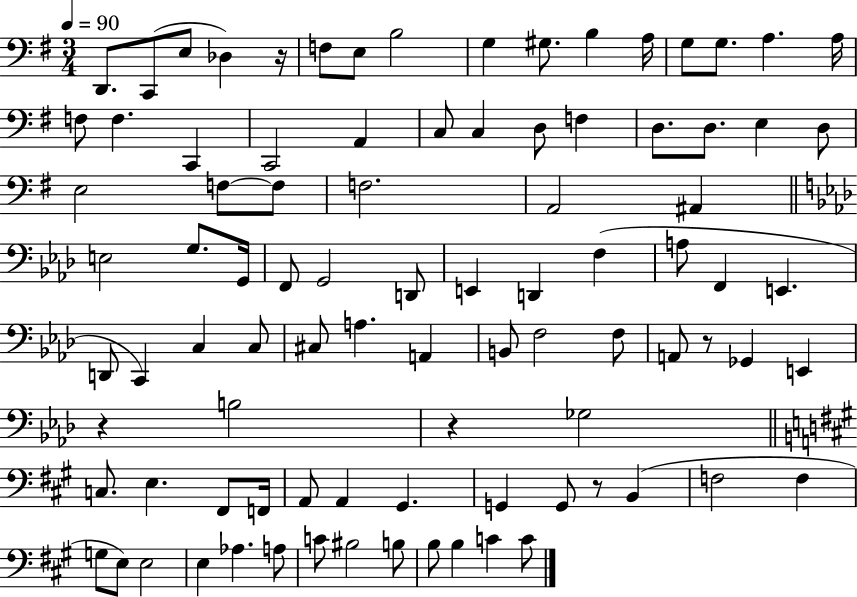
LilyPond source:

{
  \clef bass
  \numericTimeSignature
  \time 3/4
  \key g \major
  \tempo 4 = 90
  d,8. c,8( e8 des4) r16 | f8 e8 b2 | g4 gis8. b4 a16 | g8 g8. a4. a16 | \break f8 f4. c,4 | c,2 a,4 | c8 c4 d8 f4 | d8. d8. e4 d8 | \break e2 f8~ f8 | f2. | a,2 ais,4 | \bar "||" \break \key f \minor e2 g8. g,16 | f,8 g,2 d,8 | e,4 d,4 f4( | a8 f,4 e,4. | \break d,8 c,4) c4 c8 | cis8 a4. a,4 | b,8 f2 f8 | a,8 r8 ges,4 e,4 | \break r4 b2 | r4 ges2 | \bar "||" \break \key a \major c8. e4. fis,8 f,16 | a,8 a,4 gis,4. | g,4 g,8 r8 b,4( | f2 f4 | \break g8 e8) e2 | e4 aes4. a8 | c'8 bis2 b8 | b8 b4 c'4 c'8 | \break \bar "|."
}